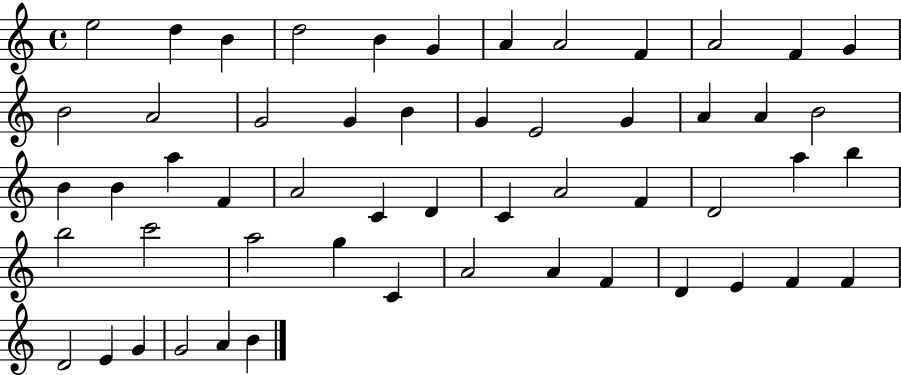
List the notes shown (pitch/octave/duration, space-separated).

E5/h D5/q B4/q D5/h B4/q G4/q A4/q A4/h F4/q A4/h F4/q G4/q B4/h A4/h G4/h G4/q B4/q G4/q E4/h G4/q A4/q A4/q B4/h B4/q B4/q A5/q F4/q A4/h C4/q D4/q C4/q A4/h F4/q D4/h A5/q B5/q B5/h C6/h A5/h G5/q C4/q A4/h A4/q F4/q D4/q E4/q F4/q F4/q D4/h E4/q G4/q G4/h A4/q B4/q